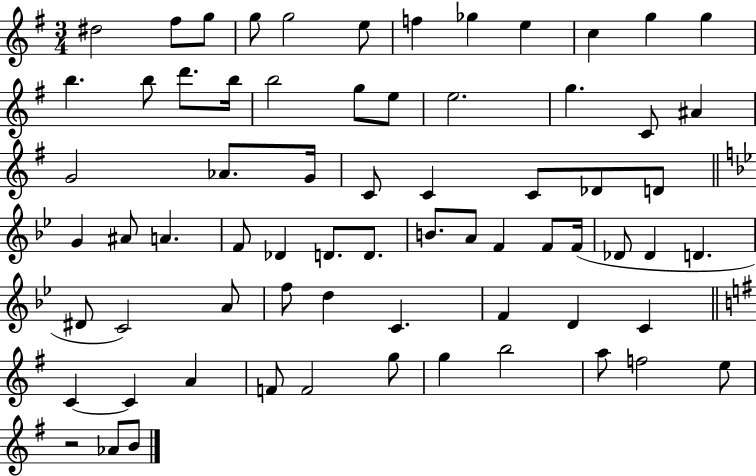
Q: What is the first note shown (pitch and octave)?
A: D#5